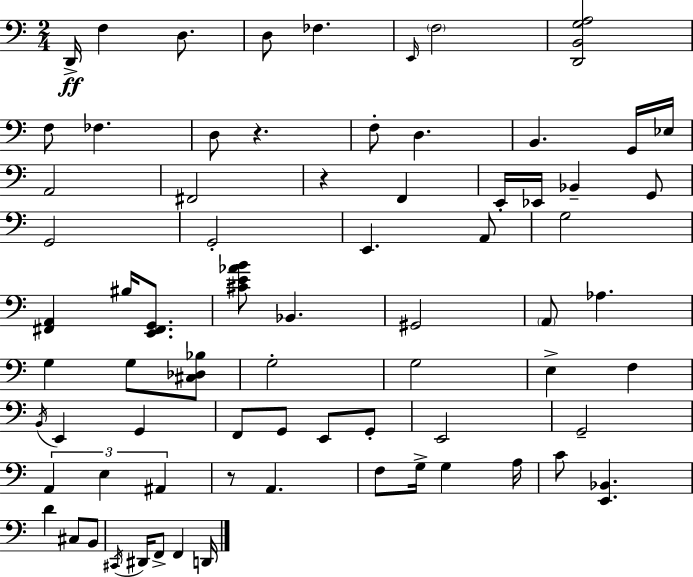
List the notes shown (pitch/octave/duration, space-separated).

D2/s F3/q D3/e. D3/e Fb3/q. {E2/s} F3/h [D2,B2,G3,A3]/h F3/e Fb3/q. D3/e R/q. F3/e D3/q. B2/q. G2/s Eb3/s A2/h F#2/h R/q F2/q E2/s Eb2/s Bb2/q G2/e G2/h G2/h E2/q. A2/e G3/h [F#2,A2]/q B#3/s [E2,F#2,G2]/e. [C#4,E4,Ab4,B4]/e Bb2/q. G#2/h A2/e Ab3/q. G3/q G3/e [C#3,Db3,Bb3]/e G3/h G3/h E3/q F3/q {B2/s} E2/q G2/q F2/e G2/e E2/e G2/e E2/h G2/h 3(A2/q E3/q A#2/q) R/e A2/q. F3/e G3/s G3/q A3/s C4/e [E2,Bb2]/q. D4/q C#3/e B2/e {C#2/s} D#2/s F2/e F2/q D2/s